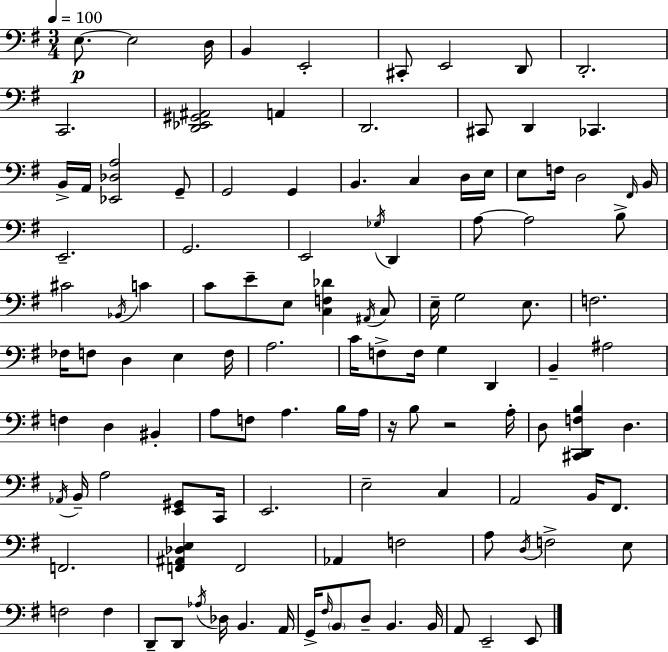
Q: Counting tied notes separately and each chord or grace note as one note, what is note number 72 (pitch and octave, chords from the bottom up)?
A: B3